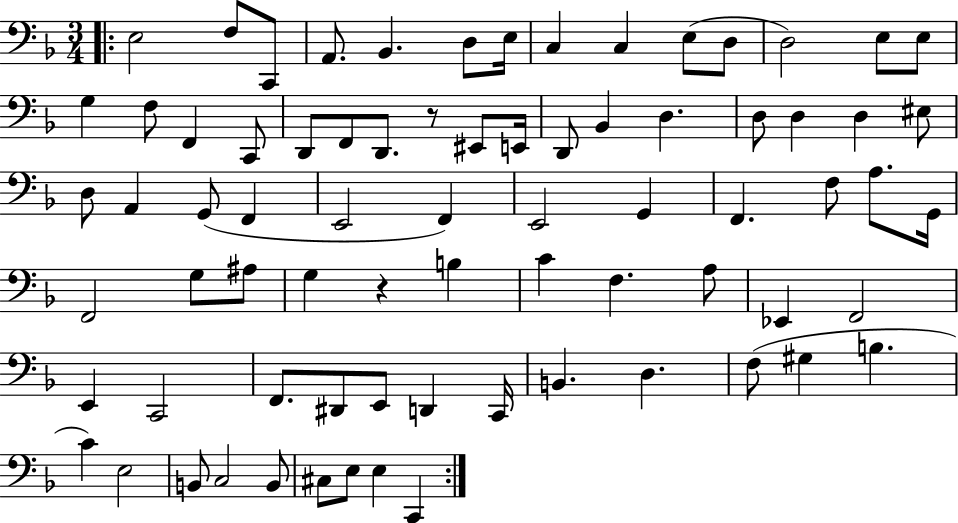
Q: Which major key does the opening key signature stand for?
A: F major